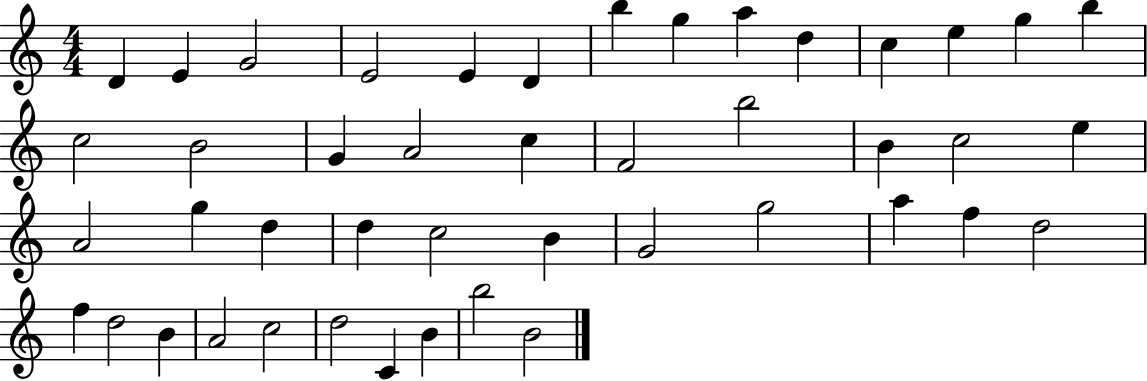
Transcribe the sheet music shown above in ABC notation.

X:1
T:
M:4/4
L:1/8
K:C
D2 E2 G4 | E4 E2 D2 | b2 g2 a2 d2 | c2 e2 g2 b2 |
c4 B4 | G2 A4 c2 | F4 b4 | B2 c4 e2 |
A4 g2 d2 | d2 c4 B2 | G4 g4 | a2 f2 d4 |
f2 d4 B2 | A4 c4 | d4 C2 B2 | b4 B4 |]